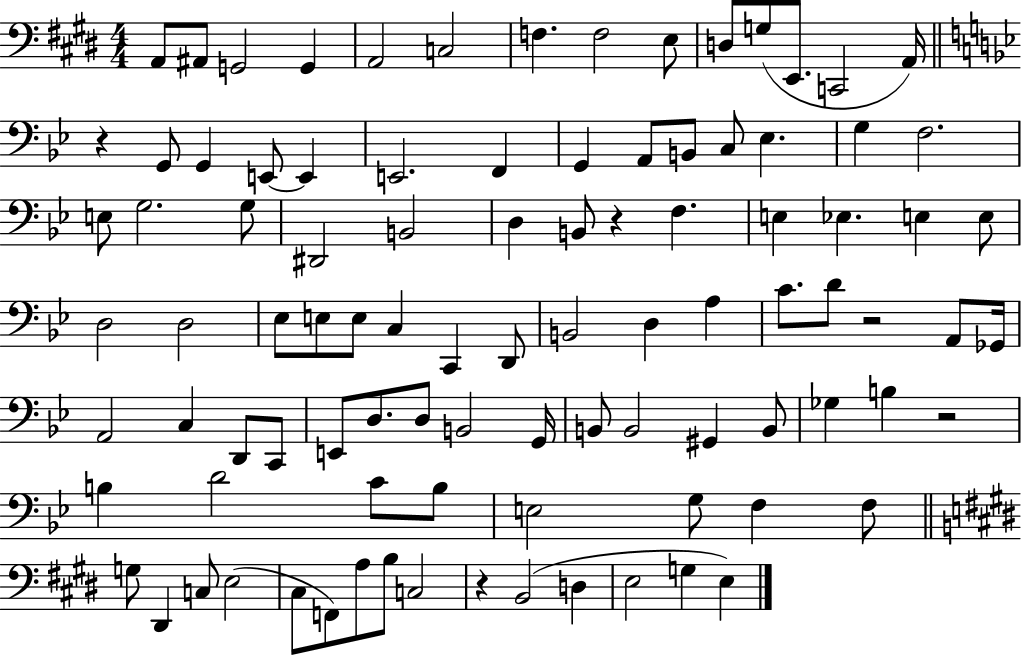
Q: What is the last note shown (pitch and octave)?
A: E3